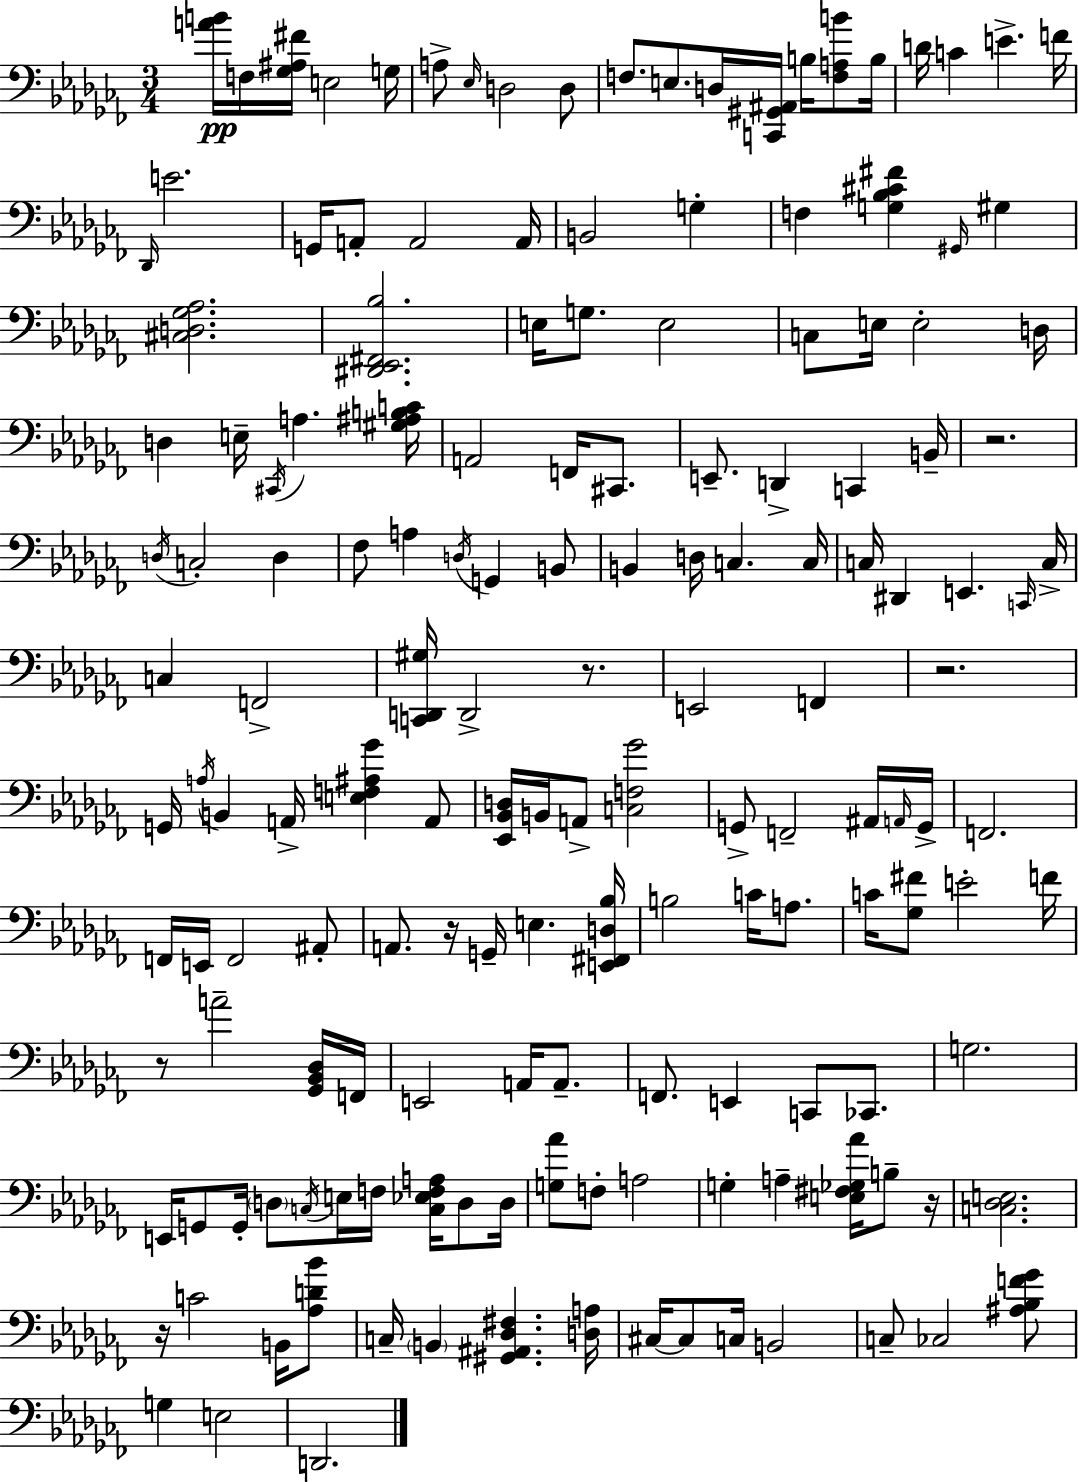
[A4,B4]/s F3/s [Gb3,A#3,F#4]/s E3/h G3/s A3/e {Eb3/s} D3/h D3/e F3/e. E3/e. D3/s [C2,G#2,A#2]/s B3/s [F3,A3,B4]/e B3/s D4/s C4/q E4/q. F4/s {Db2/s} E4/h. G2/s A2/e A2/h A2/s B2/h G3/q F3/q [G3,Bb3,C#4,F#4]/q {G#2/s} G#3/q [C#3,D3,Gb3,Ab3]/h. [D#2,Eb2,F#2,Bb3]/h. E3/s G3/e. E3/h C3/e E3/s E3/h D3/s D3/q E3/s {C#2/s} A3/q. [G#3,A#3,B3,C4]/s A2/h F2/s C#2/e. E2/e. D2/q C2/q B2/s R/h. {D3/s} C3/h D3/q Fb3/e A3/q {D3/s} G2/q B2/e B2/q D3/s C3/q. C3/s C3/s D#2/q E2/q. {C2/s} C3/s C3/q F2/h [C2,D2,G#3]/s D2/h R/e. E2/h F2/q R/h. G2/s {A3/s} B2/q A2/s [E3,F3,A#3,Gb4]/q A2/e [Eb2,Bb2,D3]/s B2/s A2/e [C3,F3,Gb4]/h G2/e F2/h A#2/s {A2/s} G2/s F2/h. F2/s E2/s F2/h A#2/e A2/e. R/s G2/s E3/q. [E2,F#2,D3,Bb3]/s B3/h C4/s A3/e. C4/s [Gb3,F#4]/e E4/h F4/s R/e A4/h [Gb2,Bb2,Db3]/s F2/s E2/h A2/s A2/e. F2/e. E2/q C2/e Cb2/e. G3/h. E2/s G2/e G2/s D3/e {C3/s} E3/s F3/s [C3,Eb3,F3,A3]/s D3/e D3/s [G3,Ab4]/e F3/e A3/h G3/q A3/q [E3,F#3,Gb3,Ab4]/s B3/e R/s [C3,Db3,E3]/h. R/s C4/h B2/s [Ab3,D4,Bb4]/e C3/s B2/q [G#2,A#2,Db3,F#3]/q. [D3,A3]/s C#3/s C#3/e C3/s B2/h C3/e Cb3/h [A#3,Bb3,F4,Gb4]/e G3/q E3/h D2/h.